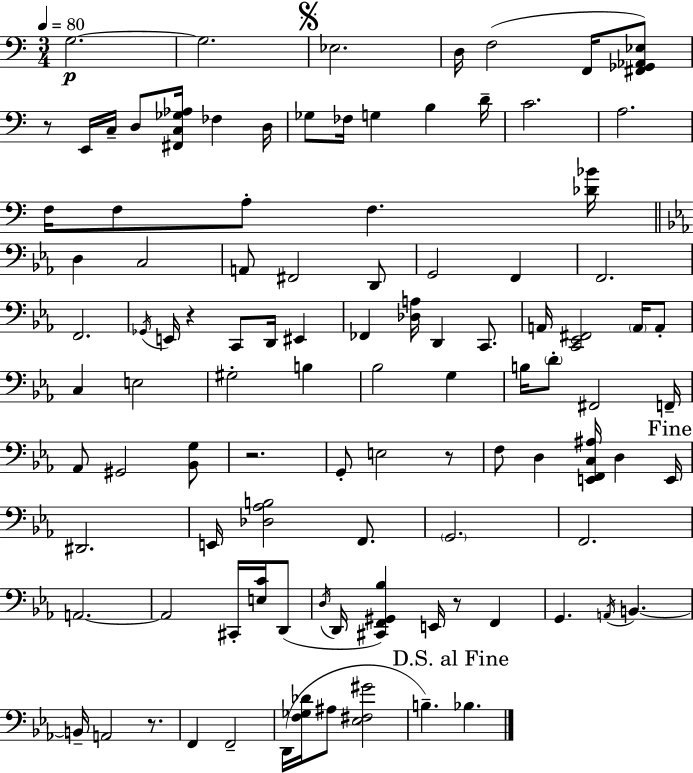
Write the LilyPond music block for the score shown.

{
  \clef bass
  \numericTimeSignature
  \time 3/4
  \key a \minor
  \tempo 4 = 80
  g2.~\p | g2. | \mark \markup { \musicglyph "scripts.segno" } ees2. | d16 f2( f,16 <fis, ges, aes, ees>8) | \break r8 e,16 c16-- d8 <fis, c ges aes>16 fes4 d16 | ges8 fes16 g4 b4 d'16-- | c'2. | a2. | \break f16 f8 a8-. f4. <des' bes'>16 | \bar "||" \break \key c \minor d4 c2 | a,8 fis,2 d,8 | g,2 f,4 | f,2. | \break f,2. | \acciaccatura { ges,16 } e,16 r4 c,8 d,16 eis,4 | fes,4 <des a>16 d,4 c,8. | a,16 <c, ees, fis,>2 \parenthesize a,16 a,8-. | \break c4 e2 | gis2-. b4 | bes2 g4 | b16 \parenthesize d'8-. fis,2 f,16-- | \break aes,8 gis,2 <bes, g>8 | r2. | g,8-. e2 r8 | f8 d4 <e, f, c ais>16 d4 e,16 | \break \once \override Score.RehearsalMark.break-visibility = #begin-of-line-invisible \once \override Score.RehearsalMark.self-alignment-X = #RIGHT \mark "Fine" dis,2. | e,16 <des aes b>2 f,8. | \parenthesize g,2. | f,2. | \break a,2.~ | a,2 cis,16-. <e c'>16 d,8( | \acciaccatura { d16 } d,16 <cis, f, gis, bes>4) e,16 r8 f,4 | g,4. \acciaccatura { a,16 } b,4.~ | \break b,16-- a,2 r8. | f,4 f,2-- | d,16( <f ges des'>16 ais8 <ees fis gis'>2 | b4.--) bes4. | \break \once \override Score.RehearsalMark.break-visibility = #begin-of-line-invisible \once \override Score.RehearsalMark.self-alignment-X = #RIGHT \mark "D.S. al Fine" \bar "|."
}